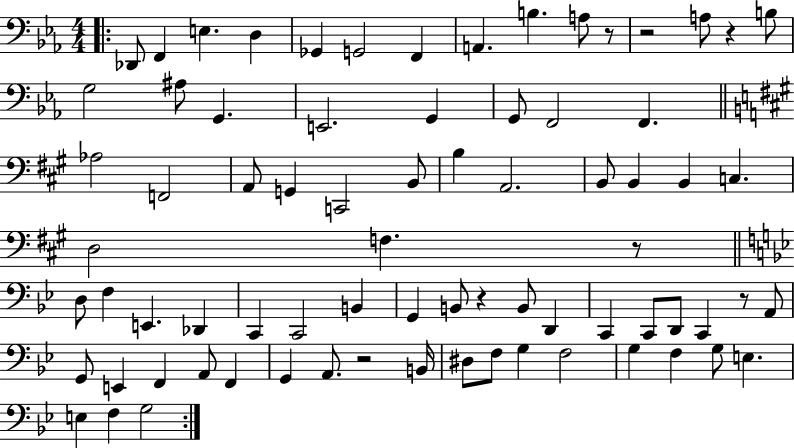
{
  \clef bass
  \numericTimeSignature
  \time 4/4
  \key ees \major
  \repeat volta 2 { \bar ".|:" des,8 f,4 e4. d4 | ges,4 g,2 f,4 | a,4. b4. a8 r8 | r2 a8 r4 b8 | \break g2 ais8 g,4. | e,2. g,4 | g,8 f,2 f,4. | \bar "||" \break \key a \major aes2 f,2 | a,8 g,4 c,2 b,8 | b4 a,2. | b,8 b,4 b,4 c4. | \break d2 f4. r8 | \bar "||" \break \key g \minor d8 f4 e,4. des,4 | c,4 c,2 b,4 | g,4 b,8 r4 b,8 d,4 | c,4 c,8 d,8 c,4 r8 a,8 | \break g,8 e,4 f,4 a,8 f,4 | g,4 a,8. r2 b,16 | dis8 f8 g4 f2 | g4 f4 g8 e4. | \break e4 f4 g2 | }
}